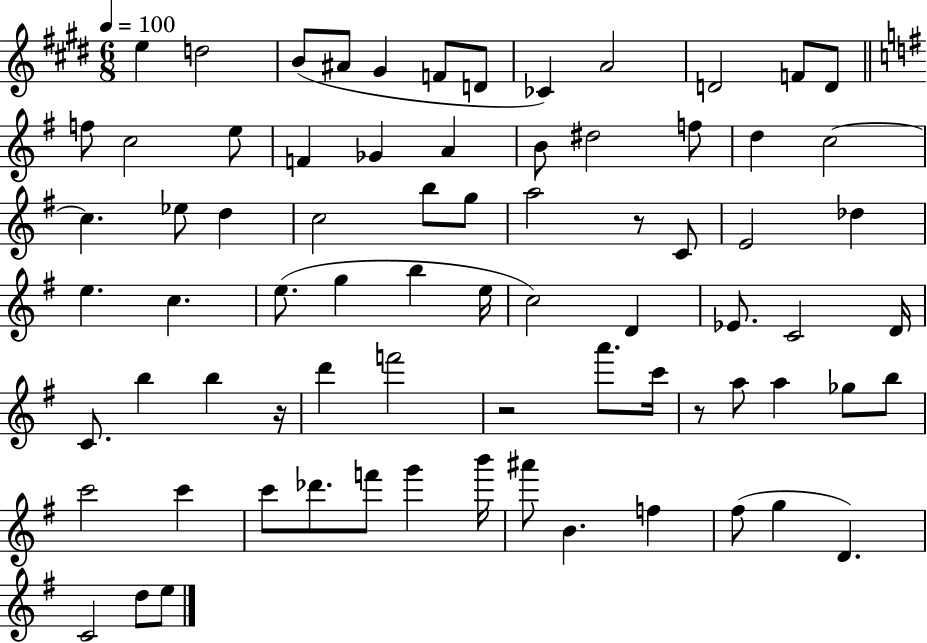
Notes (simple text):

E5/q D5/h B4/e A#4/e G#4/q F4/e D4/e Cb4/q A4/h D4/h F4/e D4/e F5/e C5/h E5/e F4/q Gb4/q A4/q B4/e D#5/h F5/e D5/q C5/h C5/q. Eb5/e D5/q C5/h B5/e G5/e A5/h R/e C4/e E4/h Db5/q E5/q. C5/q. E5/e. G5/q B5/q E5/s C5/h D4/q Eb4/e. C4/h D4/s C4/e. B5/q B5/q R/s D6/q F6/h R/h A6/e. C6/s R/e A5/e A5/q Gb5/e B5/e C6/h C6/q C6/e Db6/e. F6/e G6/q B6/s A#6/e B4/q. F5/q F#5/e G5/q D4/q. C4/h D5/e E5/e